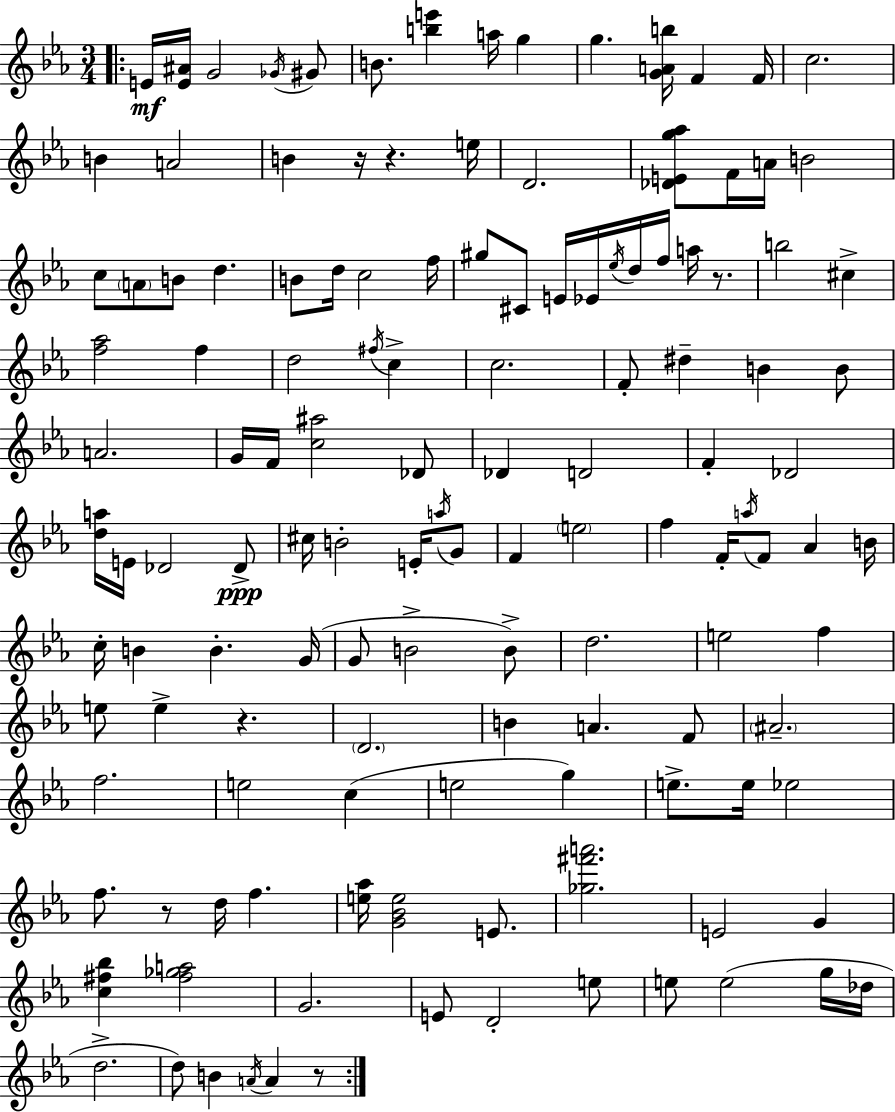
X:1
T:
M:3/4
L:1/8
K:Cm
|: !mf!=E/2 [=E^A]/2 G4 {/_G/2} ^G | =B3/2 [=b=e']2 =a/2 g2 | g3 [G=A=b]/2 F2 F/2 | c6 |
=B2 =A4 | =B2 z/2 z3 =e/2 | D6 | [_D=Ega] F/2 =A/2 =B4 |
c =A =B d3 | =B d/2 c4 f/2 | ^g ^C =E/2 _E/2 {/_e/2} d/2 f/2 =a/2 z3/2 | =b4 !accent!^c2 |
[fa]4 f2 | d4 {/^f/2} !accent!c2 | c6 | .F !tenuto!^d2 =B2 =B |
=A6 | G/2 F/2 [c^a]4 _D | _D2 =D4 | .F2 _D4 |
[d=a]/2 =E/2 _D4 !ppp!!accent!_D | ^c/2 .=B4 .=E/2 {/=a/2} G | F2 =e4 | f2 .F/2 {/=a/2} F _A2 =B/2 |
.c/2 =B2 .=B3 (G/2 | G !accent!=B4 !accent!=B) | d6 | =e4 f2 |
=e !accent!=e2 z3 | D6 | =B2 =A3 F | !tenuto!^A6 |
f6 | =e4 (c2 | =e4 g2) | !accent!=e3/2 =e/2 _e4 |
f3/2 z d/2 f3 | [=ea]/2 [GB=e]4 =E3/2 | [_g^f'=a']6 | =E4 G2 |
[c^fb]2 [^f_g=a]4 | G6 | =E .D4 =e | =e (=e4 g/2 _d/2 |
!accent!d6 | d) =B2 {/=A/2} =A2 z :|